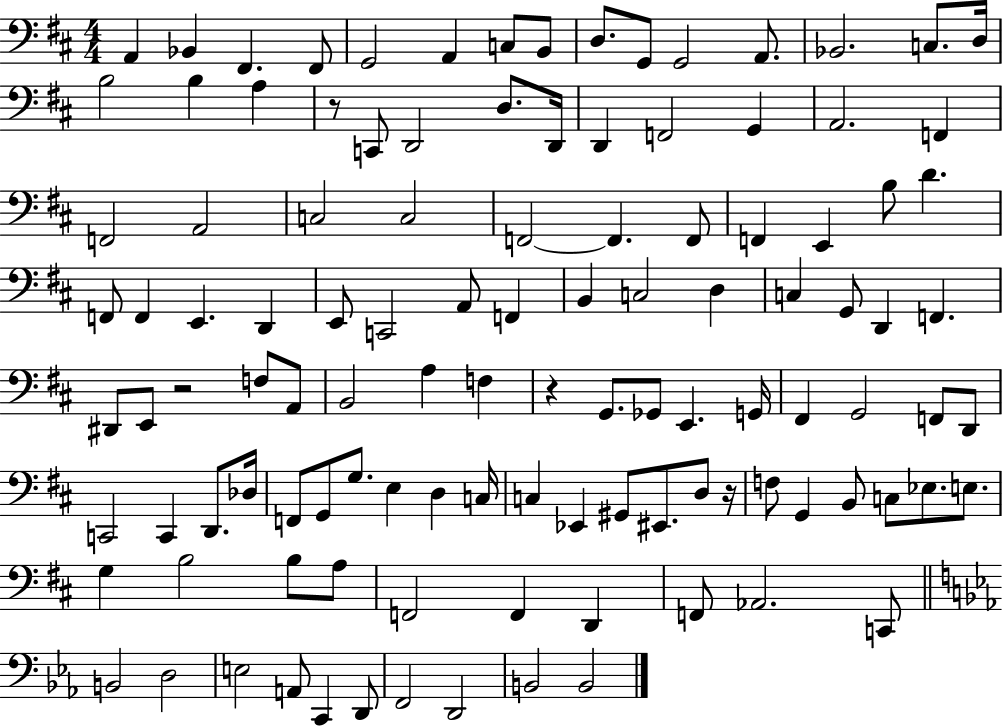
X:1
T:
M:4/4
L:1/8
K:D clef=bass
A,,2 _B,,2 F,,3 F,, | G,,4 A,,2 =C, B,, | D,3/2 G,, G,,4 A,,3/2 | _B,,6 =C,3/2 D,/2 |
B,4 B,2 A,2 | z =C,, D,,4 D,3/2 D,,/2 | D,,2 =F,,4 G,,2 | A,,6 =F,,2 |
=F,,4 A,,4 | =C,4 =C,4 | =F,,4- =F,,3 =F,, | =F,,2 E,,2 B, D3 |
=F,, =F,,2 E,,3 D,,2 | E,, =C,,4 A,, =F,,2 | B,,2 =C,4 D,2 | =C,2 G,, D,,2 =F,,3 |
^D,, E,, z4 =F, A,, | B,,4 A,2 =F,2 | z2 G,,3/2 _G,, E,,3 =G,,/2 | F,,2 G,,4 =F,, D,, |
=C,,4 =C,,2 D,,3/2 _D,/2 | =F,, G,, G,3/2 E,2 D,2 =C,/2 | =C,2 _E,,2 ^G,, ^E,,3/2 D, z/2 | =F, G,,2 B,, =C, _E,3/2 =E,3/2 |
G,2 B,4 B, A, | =F,,4 =F,,2 D,,2 | =F,, _A,,6 =C,, ||
K:Cm clef=bass
=B,,4 D,4 | =E,4 =A,, C,,2 D,, | F,,4 D,,4 | =B,,4 =B,,4 |]